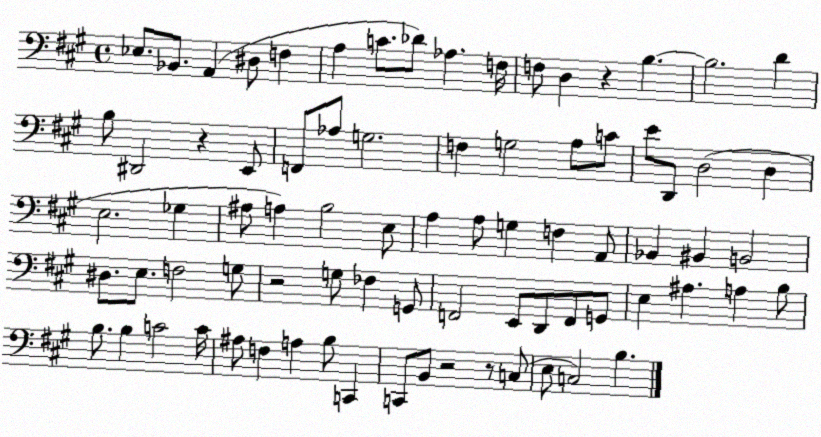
X:1
T:
M:C
L:1/8
K:A clef=bass
_E,3/2 _B,,3/2 (A,,2 ^D, =F,2 | A,2 =C3/2 _D) _A,3 =F,/2 | =F, D,2 z2 B,3- | B,6 D2 |
B, ^D,,4 z2 E,, | =F,, _A, =G,6 | =F,2 =G,4 A, =C | E D,, (D,4 D,2 |
E,6 _G,2 | ^A, =A,2) B,4 E, | A,2 A, =G,2 =F,2 A,, | _B,,2 ^B,,2 =B,,4 |
^D,3/2 E,3/2 =F,4 =G, | z4 =G, _F,2 =G,, | =F,,4 E,, D,, =F,, =G,, | E,2 ^A,3 =A,2 B, |
B,3/2 B,2 =C4 =C/2 | ^A, =F,2 =A,2 B, =C,,2 | =C,, B,, z4 z (=C, | E, =C,4) B,3 |]